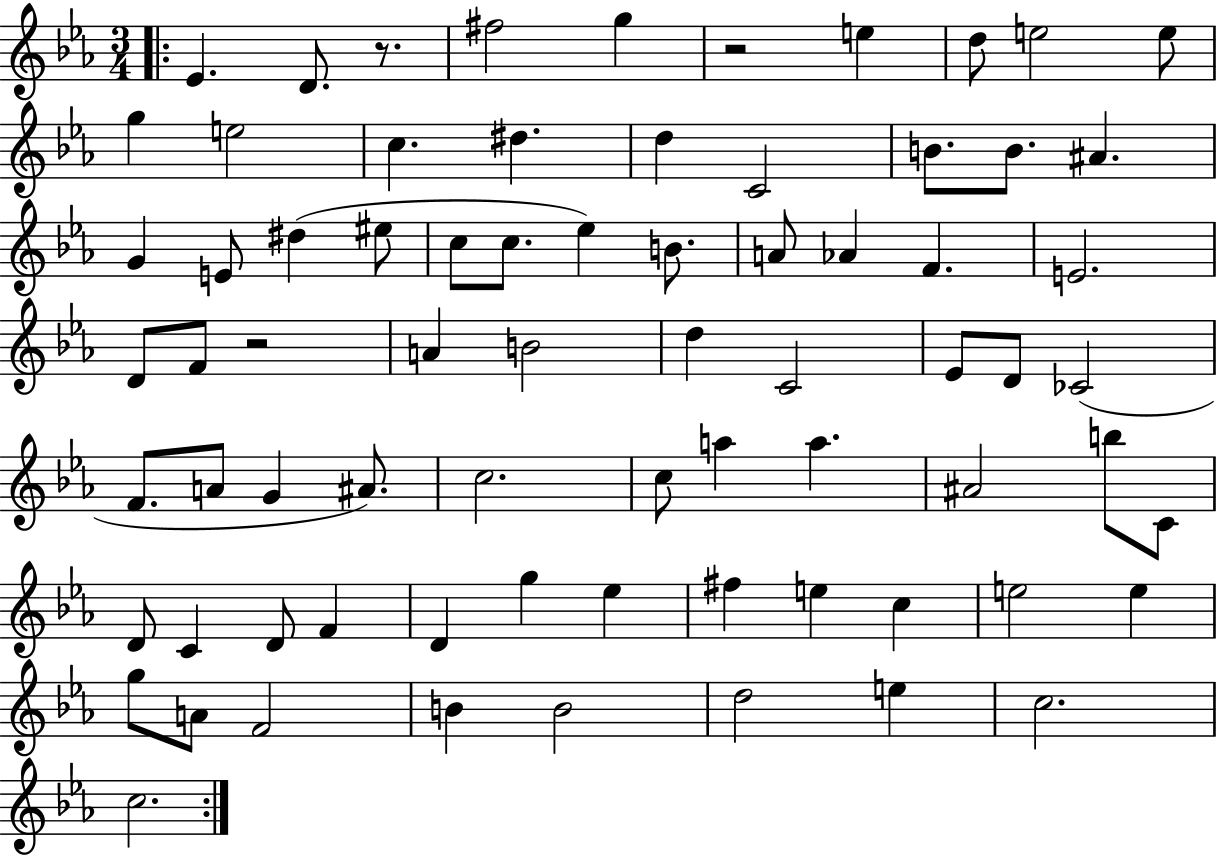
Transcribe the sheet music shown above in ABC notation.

X:1
T:
M:3/4
L:1/8
K:Eb
|: E3 D3/2 z3/2 | ^f4 g2 | z4 =e2 | d =e4 =e |
g2 =e4 | c3 ^d3 | d2 C4 | =B3/2 =B3/2 ^A3 |
G2 =E (^d2 ^e | c c3/2 e2) =B3/2 | =A _A2 F3 | =E6 |
D F z4 | =A2 =B4 | d2 C4 | E D (_C4 |
F3/2 =A G2 ^A3/2) | c6 | c =a2 =a3 | ^A4 =b C |
D C2 D F2 | D2 g2 e2 | ^f2 =e2 c2 | =e4 =e2 |
g =A F4 | =B2 =B4 | d4 =e2 | c6 |
c6 :|